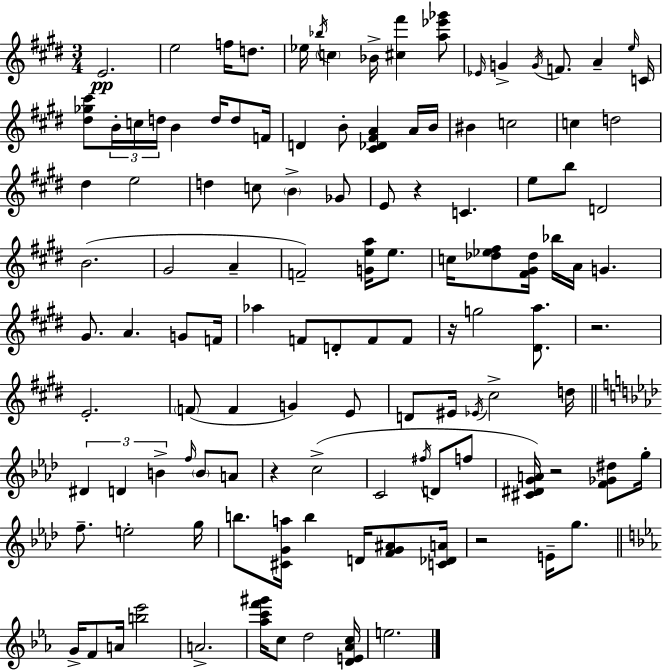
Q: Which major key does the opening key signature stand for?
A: E major